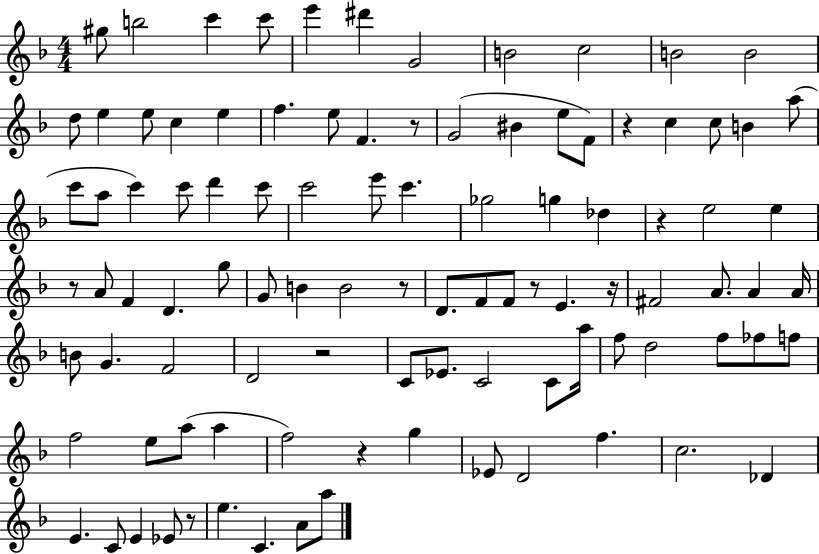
X:1
T:
M:4/4
L:1/8
K:F
^g =b4 c'2 c' | e'2 ^d'2 G4 | =B4 c4 | =B4 =B4 |
d e2 e c2 e2 | f3 e F3 z | (G4 ^B2 e F) | z2 c2 c =B2 (a |
c' a c'2) c' d'2 c' | c'4 e' c'3 | _g4 =g2 _d2 | z2 e4 e2 |
z A F2 D3 g | G =B2 =B4 z | D3/2 F F z E3 z/2 | ^F4 A3/2 A2 A/2 |
=B G3 F4 | D4 z4 | C _E3/2 C4 C a/2 | f d4 f _f =f |
f4 e (a a2 | f4) z2 g2 | _E D4 f3 | c6 _D2 |
E3 C E2 _E z | e3 C3 A a |]